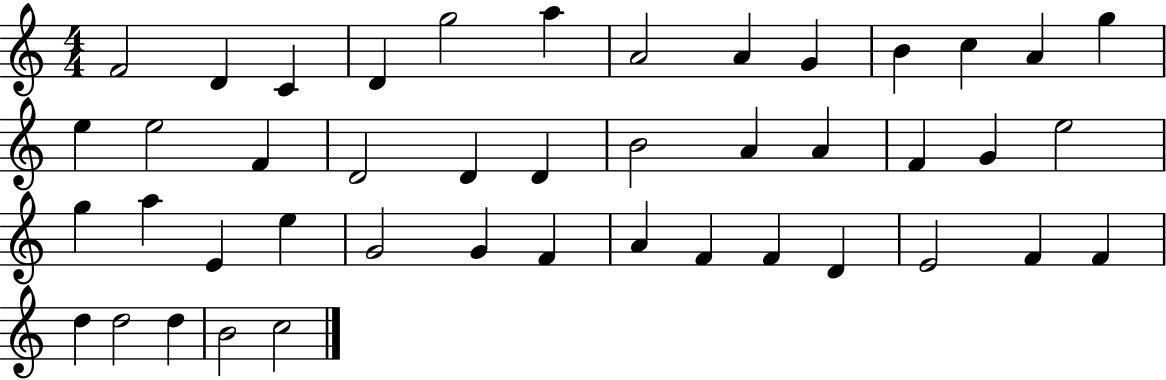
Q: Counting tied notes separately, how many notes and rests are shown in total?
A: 44